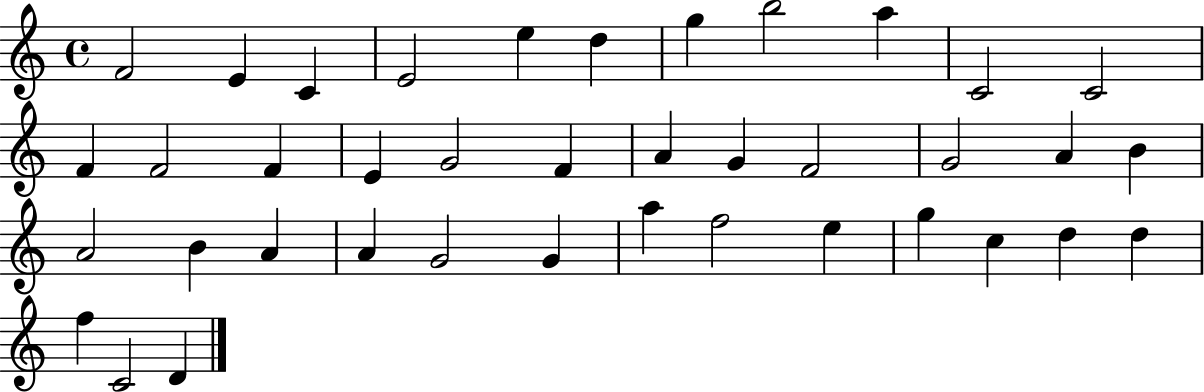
{
  \clef treble
  \time 4/4
  \defaultTimeSignature
  \key c \major
  f'2 e'4 c'4 | e'2 e''4 d''4 | g''4 b''2 a''4 | c'2 c'2 | \break f'4 f'2 f'4 | e'4 g'2 f'4 | a'4 g'4 f'2 | g'2 a'4 b'4 | \break a'2 b'4 a'4 | a'4 g'2 g'4 | a''4 f''2 e''4 | g''4 c''4 d''4 d''4 | \break f''4 c'2 d'4 | \bar "|."
}